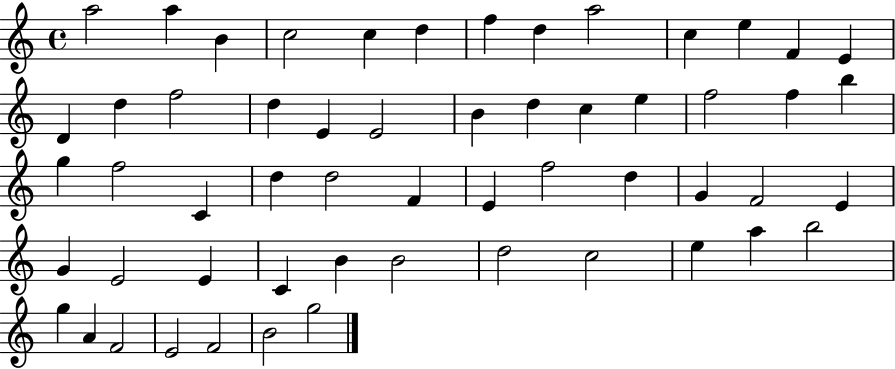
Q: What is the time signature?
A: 4/4